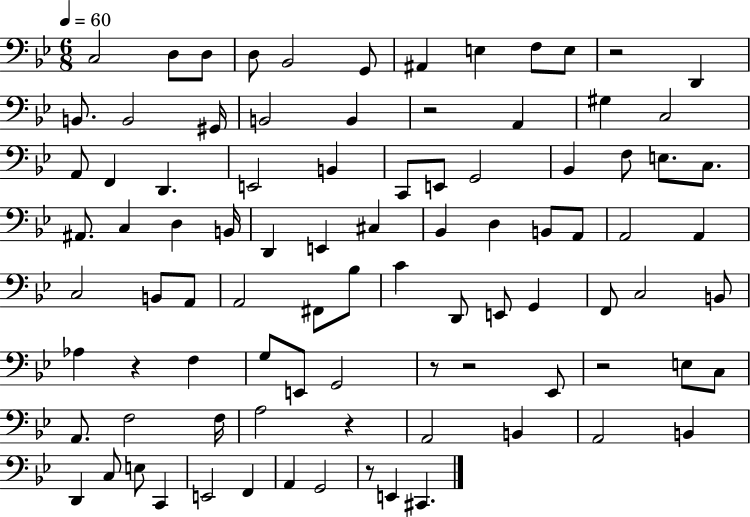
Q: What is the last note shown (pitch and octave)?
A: C#2